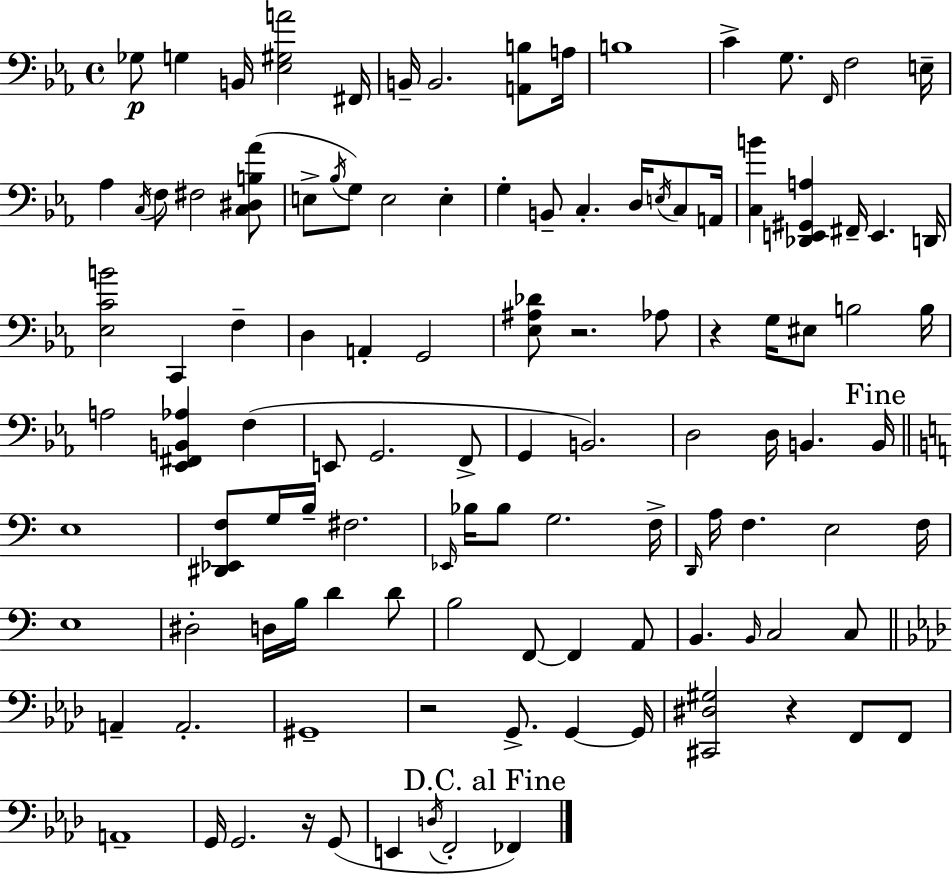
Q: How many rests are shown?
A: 5